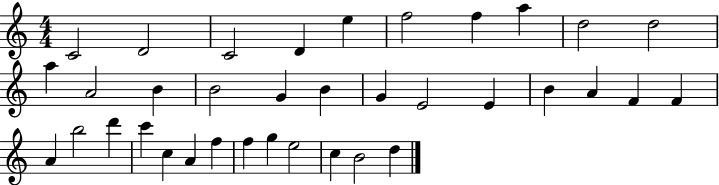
X:1
T:
M:4/4
L:1/8
K:C
C4 D4 | C4 D2 e2 | f4 f2 a2 | d4 d4 |
a2 A4 B2 | B4 G2 B2 | G2 E4 E2 | B2 A2 F2 F2 |
A2 b4 d'2 | c'2 c2 A2 f2 | f2 g2 e4 | c2 B4 d2 |]